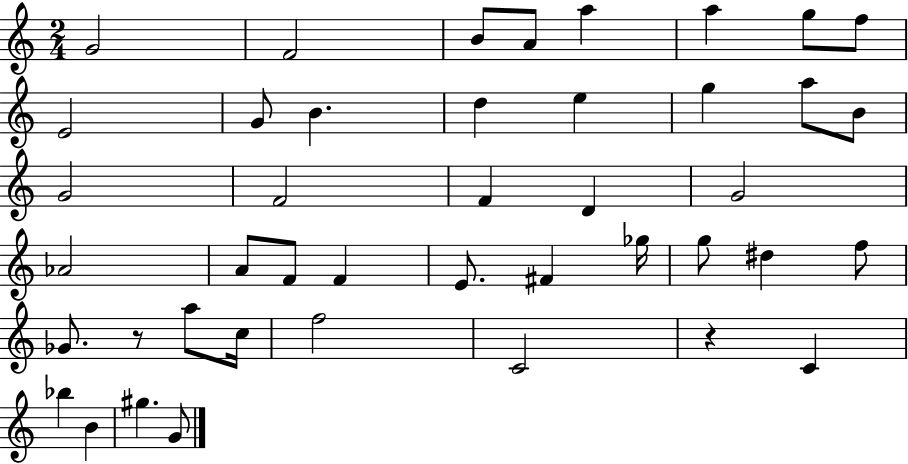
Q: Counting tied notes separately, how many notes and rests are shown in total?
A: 43